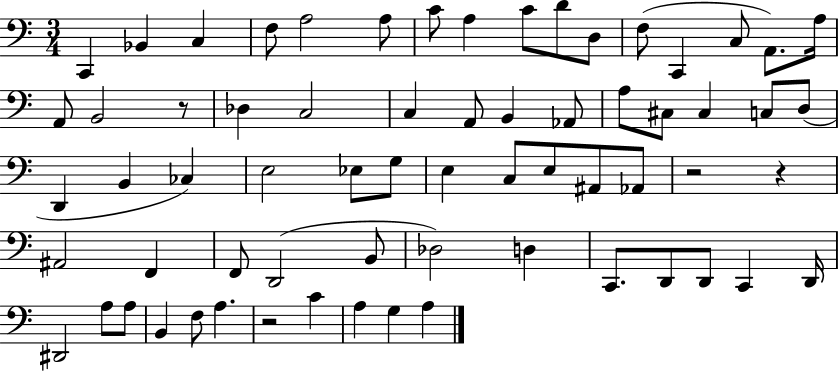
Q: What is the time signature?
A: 3/4